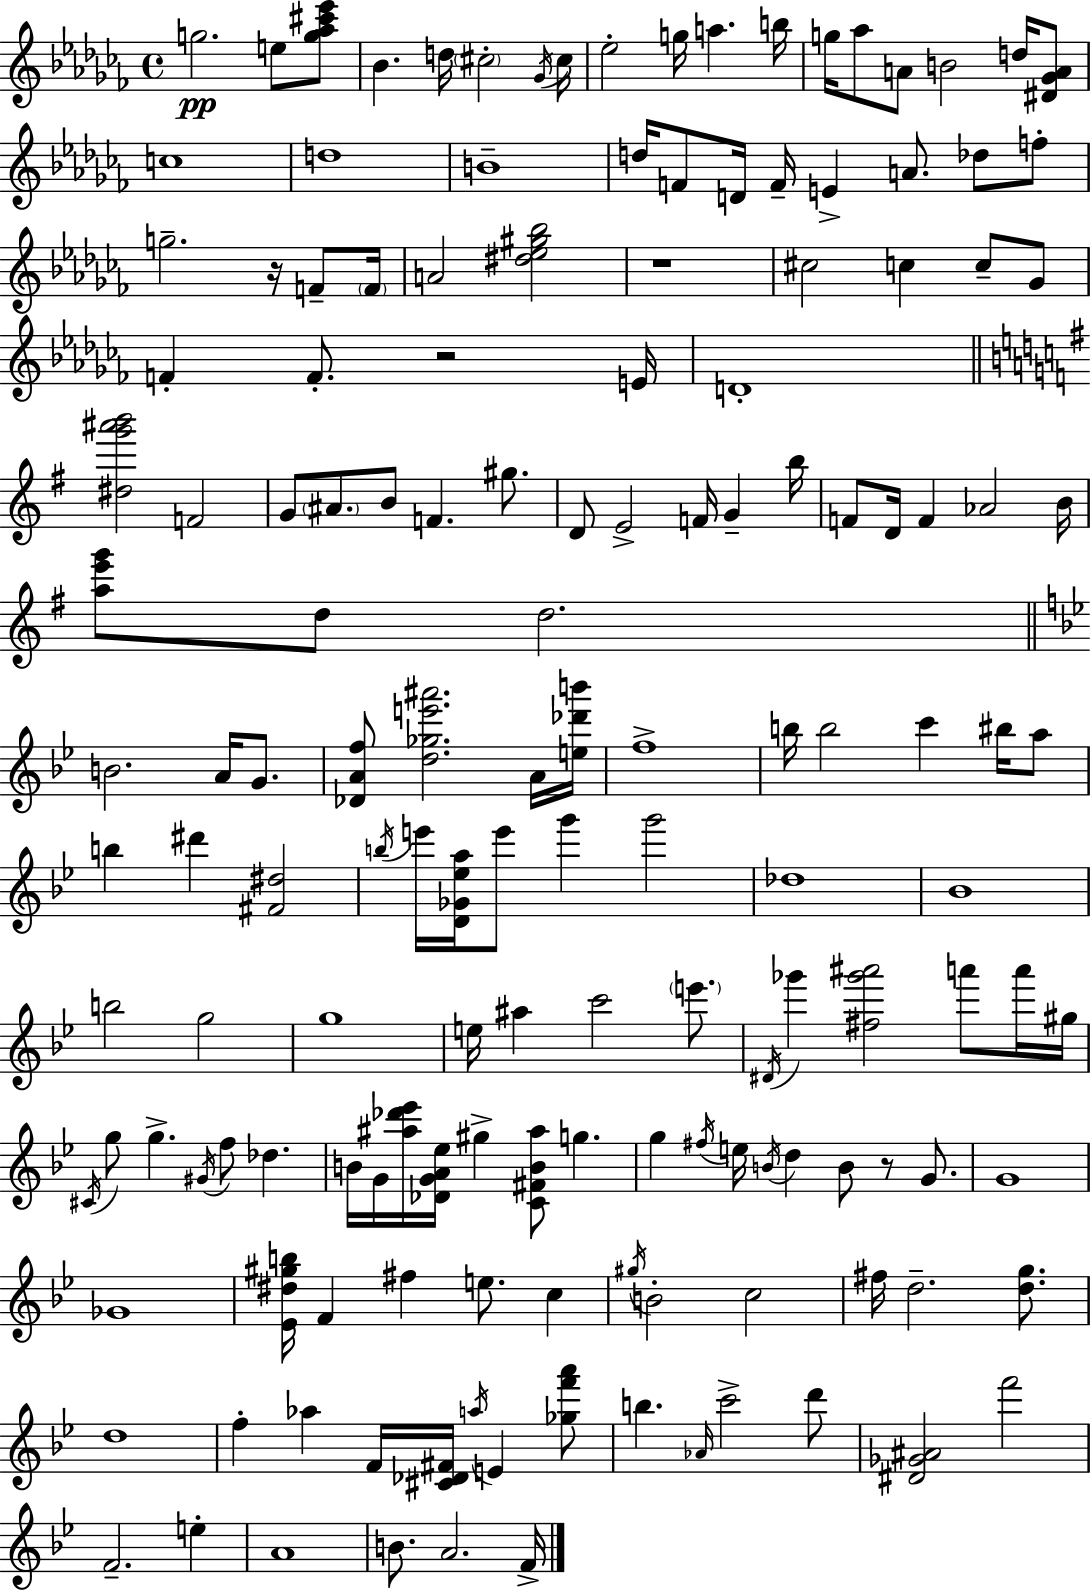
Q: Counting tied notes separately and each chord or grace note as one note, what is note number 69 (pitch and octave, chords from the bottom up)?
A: [E5,Db6,B6]